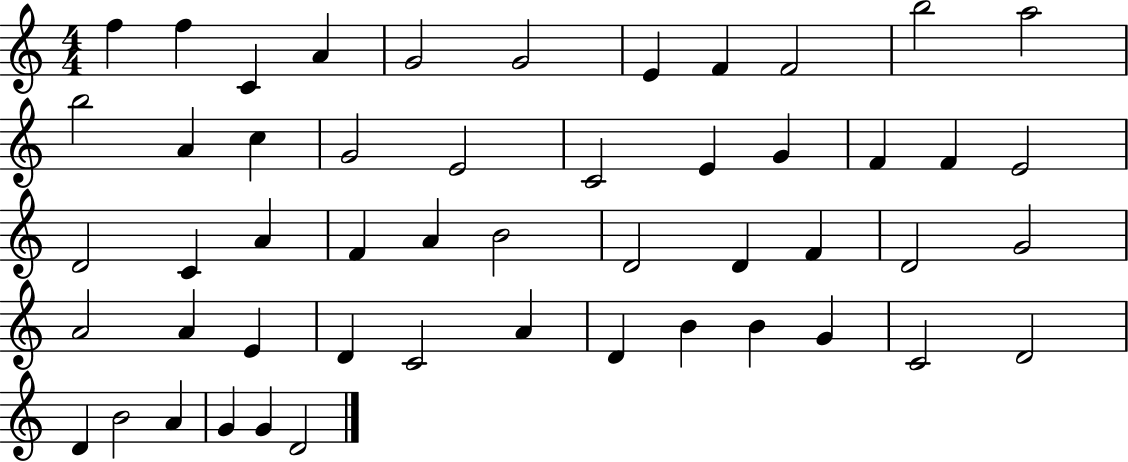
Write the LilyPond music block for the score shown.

{
  \clef treble
  \numericTimeSignature
  \time 4/4
  \key c \major
  f''4 f''4 c'4 a'4 | g'2 g'2 | e'4 f'4 f'2 | b''2 a''2 | \break b''2 a'4 c''4 | g'2 e'2 | c'2 e'4 g'4 | f'4 f'4 e'2 | \break d'2 c'4 a'4 | f'4 a'4 b'2 | d'2 d'4 f'4 | d'2 g'2 | \break a'2 a'4 e'4 | d'4 c'2 a'4 | d'4 b'4 b'4 g'4 | c'2 d'2 | \break d'4 b'2 a'4 | g'4 g'4 d'2 | \bar "|."
}